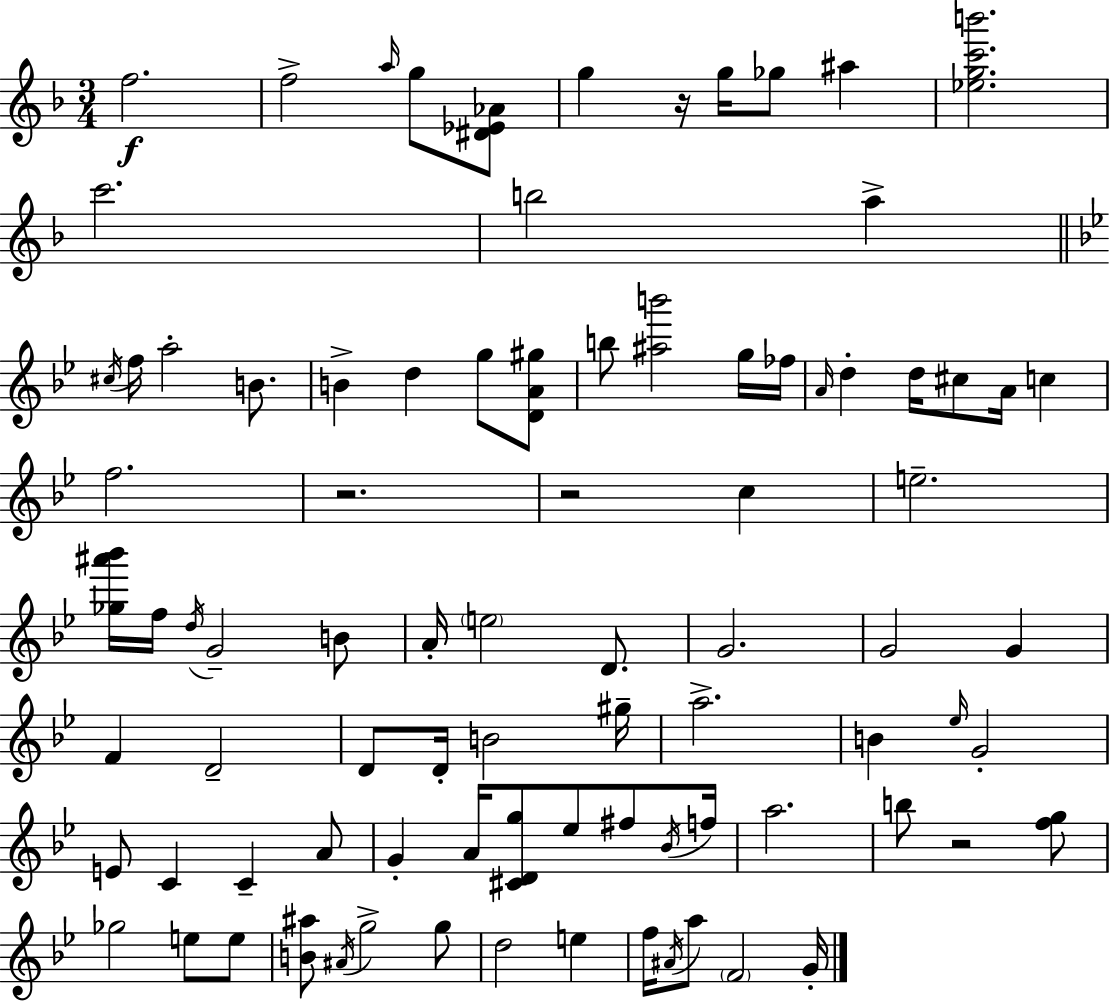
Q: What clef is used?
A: treble